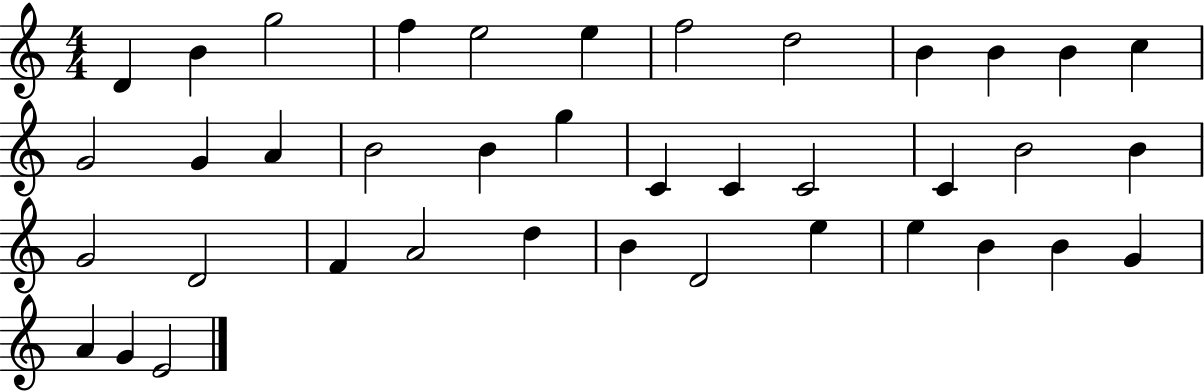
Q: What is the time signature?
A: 4/4